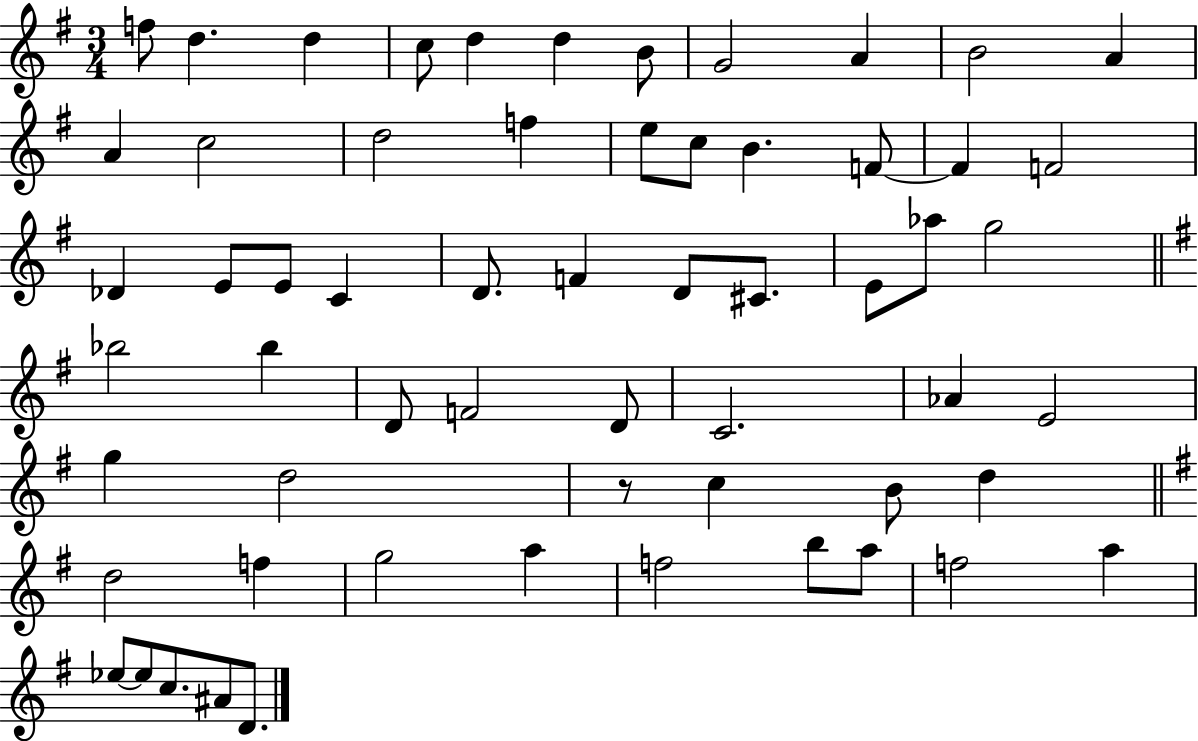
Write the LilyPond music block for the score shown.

{
  \clef treble
  \numericTimeSignature
  \time 3/4
  \key g \major
  f''8 d''4. d''4 | c''8 d''4 d''4 b'8 | g'2 a'4 | b'2 a'4 | \break a'4 c''2 | d''2 f''4 | e''8 c''8 b'4. f'8~ | f'4 f'2 | \break des'4 e'8 e'8 c'4 | d'8. f'4 d'8 cis'8. | e'8 aes''8 g''2 | \bar "||" \break \key g \major bes''2 bes''4 | d'8 f'2 d'8 | c'2. | aes'4 e'2 | \break g''4 d''2 | r8 c''4 b'8 d''4 | \bar "||" \break \key g \major d''2 f''4 | g''2 a''4 | f''2 b''8 a''8 | f''2 a''4 | \break ees''8~ ees''8 c''8. ais'8 d'8. | \bar "|."
}